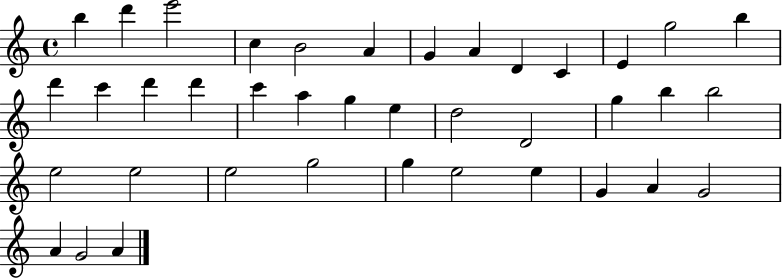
X:1
T:
M:C
L:1/8
K:C
b2 d'2 e'4 | c2 B4 A2 | G2 A2 D2 C2 | E2 g4 b2 |
d'2 c'2 d'2 d'2 | c'2 a2 g2 e2 | d4 D4 | g2 b2 b4 |
e4 e4 | e4 g4 | g2 e4 e2 | G2 A2 G4 |
A2 G4 A2 |]